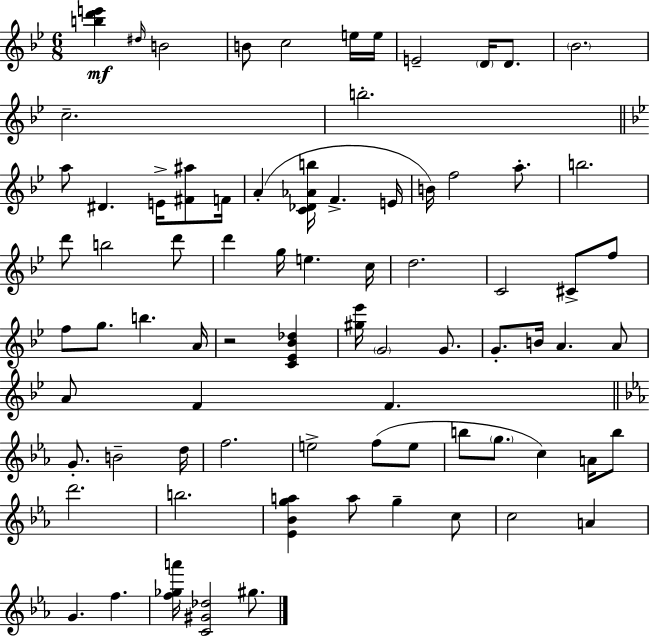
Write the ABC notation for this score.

X:1
T:
M:6/8
L:1/8
K:Gm
!mf![=bd'=e']2 {^d/2} =B4 | =B c4 =e/2 =e/2 | !tenuto!=E4 D/2 D3/2 | B6 |
!tenuto!c6 | .=b6 ||
K:Bb
a ^D3 !accent!=E/2 [^F^a] =F/2 | (.A2 [C_D_A=b]/2 !accent!F3 =E/2 | =B/2) f4 .a3/2 | =b6 |
d' =b4 d' | d'2 g/2 =e3 c/2 | d6 | C4 !accent!^C f |
f g3/2 =b3 A/2 | z4 [CEB_d]2 | [^ge']/2 =G4 =G3/2 | .G3/2 =B/2 A3 A |
A F2 F3 ||
K:Eb
.G3/2 !tenuto!=B4 d/2 | f6 | !accent!=e4 (f =e | =b g3/2 c2) =A/2 =b |
d'6 | =b6 | [EBg=a]2 =a !tenuto!g2 c | c4 =A2 |
G3 f3 | [f_g=a']/2 [C^G_d]4 ^g3/2 |]